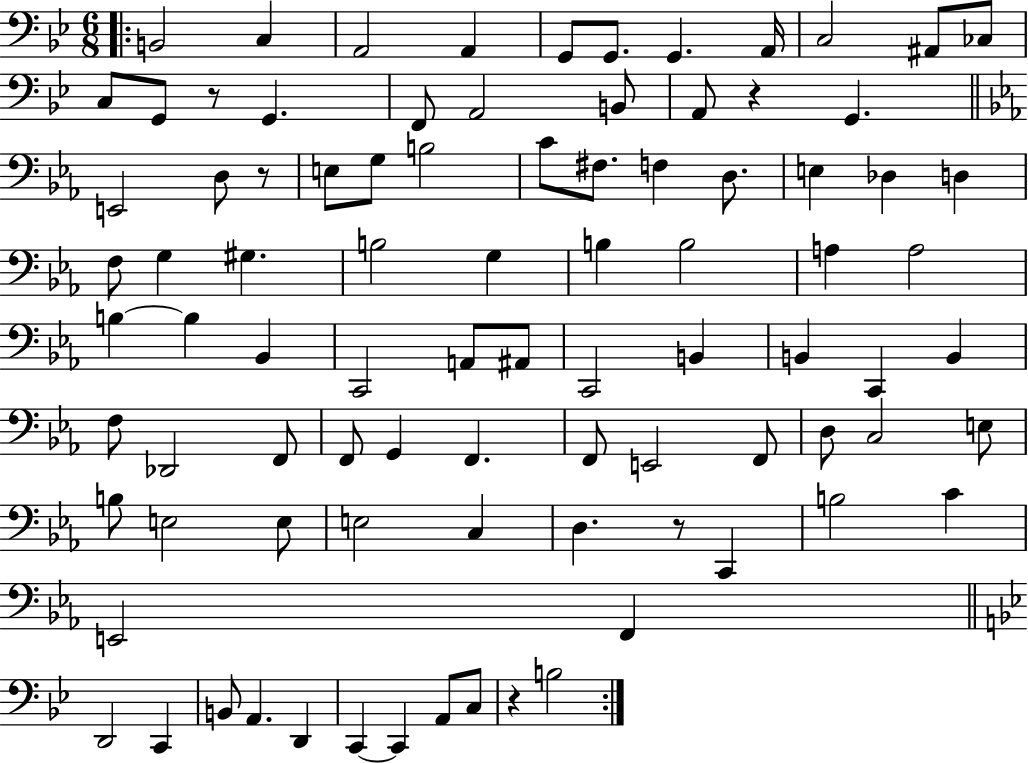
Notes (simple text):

B2/h C3/q A2/h A2/q G2/e G2/e. G2/q. A2/s C3/h A#2/e Cb3/e C3/e G2/e R/e G2/q. F2/e A2/h B2/e A2/e R/q G2/q. E2/h D3/e R/e E3/e G3/e B3/h C4/e F#3/e. F3/q D3/e. E3/q Db3/q D3/q F3/e G3/q G#3/q. B3/h G3/q B3/q B3/h A3/q A3/h B3/q B3/q Bb2/q C2/h A2/e A#2/e C2/h B2/q B2/q C2/q B2/q F3/e Db2/h F2/e F2/e G2/q F2/q. F2/e E2/h F2/e D3/e C3/h E3/e B3/e E3/h E3/e E3/h C3/q D3/q. R/e C2/q B3/h C4/q E2/h F2/q D2/h C2/q B2/e A2/q. D2/q C2/q C2/q A2/e C3/e R/q B3/h